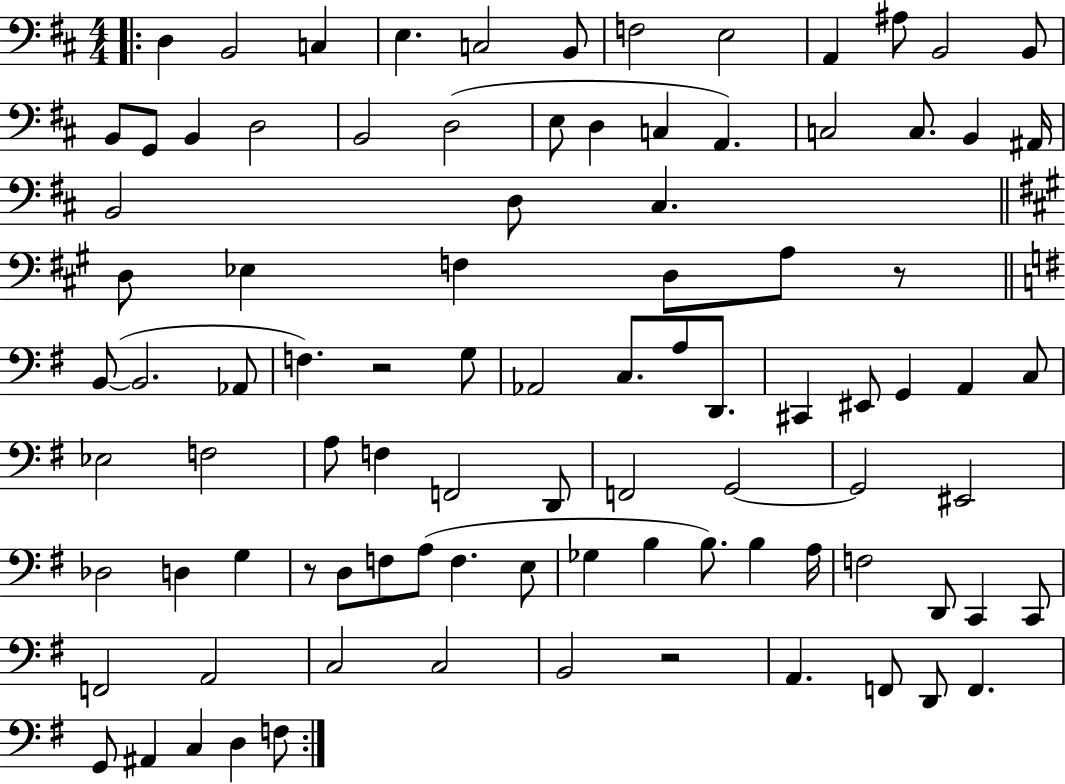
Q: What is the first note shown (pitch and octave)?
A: D3